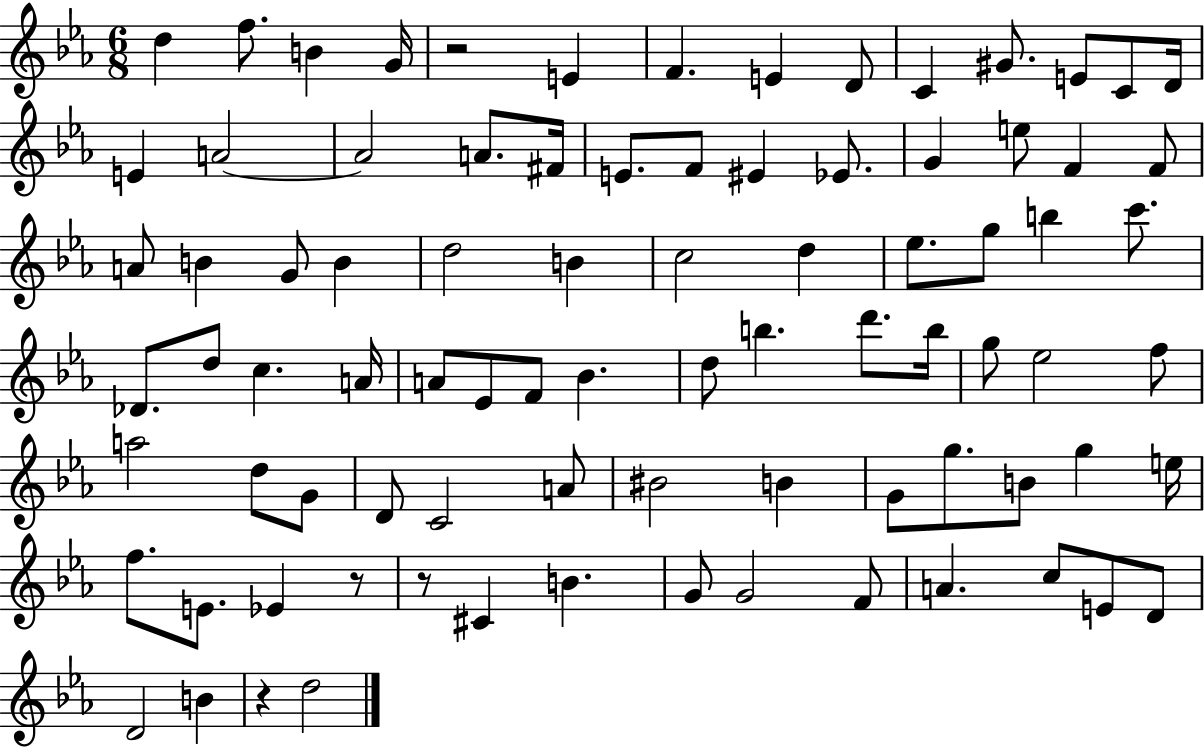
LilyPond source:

{
  \clef treble
  \numericTimeSignature
  \time 6/8
  \key ees \major
  d''4 f''8. b'4 g'16 | r2 e'4 | f'4. e'4 d'8 | c'4 gis'8. e'8 c'8 d'16 | \break e'4 a'2~ | a'2 a'8. fis'16 | e'8. f'8 eis'4 ees'8. | g'4 e''8 f'4 f'8 | \break a'8 b'4 g'8 b'4 | d''2 b'4 | c''2 d''4 | ees''8. g''8 b''4 c'''8. | \break des'8. d''8 c''4. a'16 | a'8 ees'8 f'8 bes'4. | d''8 b''4. d'''8. b''16 | g''8 ees''2 f''8 | \break a''2 d''8 g'8 | d'8 c'2 a'8 | bis'2 b'4 | g'8 g''8. b'8 g''4 e''16 | \break f''8. e'8. ees'4 r8 | r8 cis'4 b'4. | g'8 g'2 f'8 | a'4. c''8 e'8 d'8 | \break d'2 b'4 | r4 d''2 | \bar "|."
}